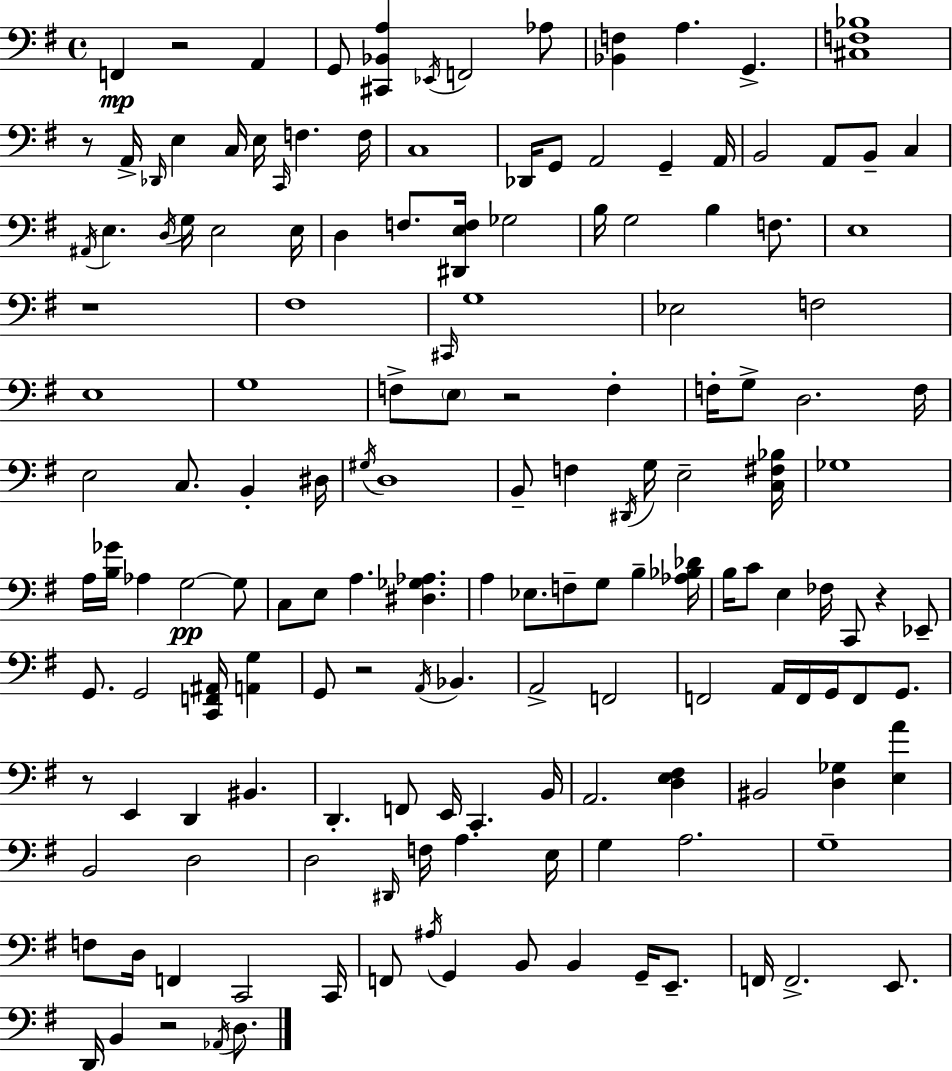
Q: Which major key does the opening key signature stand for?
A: G major